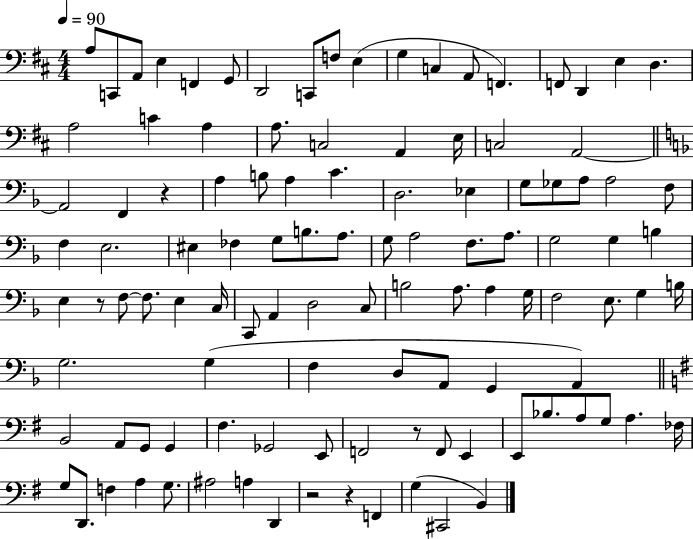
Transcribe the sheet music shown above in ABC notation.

X:1
T:
M:4/4
L:1/8
Q:1/4=90
K:D clef=bass
A, =C,, A,, E,2 =F,,2 G,, | D,,4 =C,, =F, (E,2 | G,2 =C,2 A,, =F,,3) | =F,, D,,2 E,2 D,3 |
A,4 =C2 A,2 | A,3/2 =C,4 A,,2 E,/2 | =C,4 A,,4- ||
K:F clef=bass
A,,4 F,,2 z2 | A,2 =B, A,2 C3 | D,6 _E,2 | G, _G, A, A,4 F, |
F,2 E,6 | ^E,2 _F,2 G, =B,3/2 A,3/2 | G, A,4 F,3/2 A,3/2 | G,4 G,2 =B,2 |
E,2 z F,- F,3/2 E,2 C,/2 | C,, A,,2 D,4 C, | =B,4 A,3/2 A,2 G,/2 | F,4 E,3/2 G,2 =B,/2 |
G,6 (G,2 | F,2 D, A,, G,,2 A,,2) ||
K:G clef=bass
B,,4 A,, G,, G,,2 | F,3 _G,,4 E,, | =F,,4 z =F,, E,,2 | E,, _B,3/2 A, G, A,3 _F,/2 |
G, D,,3/2 =F,2 A,2 G,3/2 | ^A,4 =A,2 D,,2 | z4 z2 =F,,2 | (G,2 ^C,,4 B,,2) |]